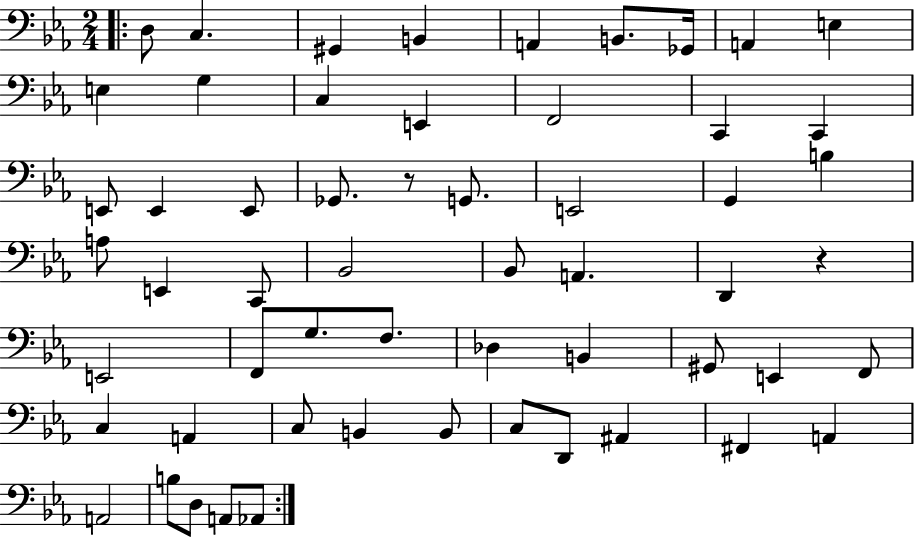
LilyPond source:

{
  \clef bass
  \numericTimeSignature
  \time 2/4
  \key ees \major
  \repeat volta 2 { \bar ".|:" d8 c4. | gis,4 b,4 | a,4 b,8. ges,16 | a,4 e4 | \break e4 g4 | c4 e,4 | f,2 | c,4 c,4 | \break e,8 e,4 e,8 | ges,8. r8 g,8. | e,2 | g,4 b4 | \break a8 e,4 c,8 | bes,2 | bes,8 a,4. | d,4 r4 | \break e,2 | f,8 g8. f8. | des4 b,4 | gis,8 e,4 f,8 | \break c4 a,4 | c8 b,4 b,8 | c8 d,8 ais,4 | fis,4 a,4 | \break a,2 | b8 d8 a,8 aes,8 | }
}